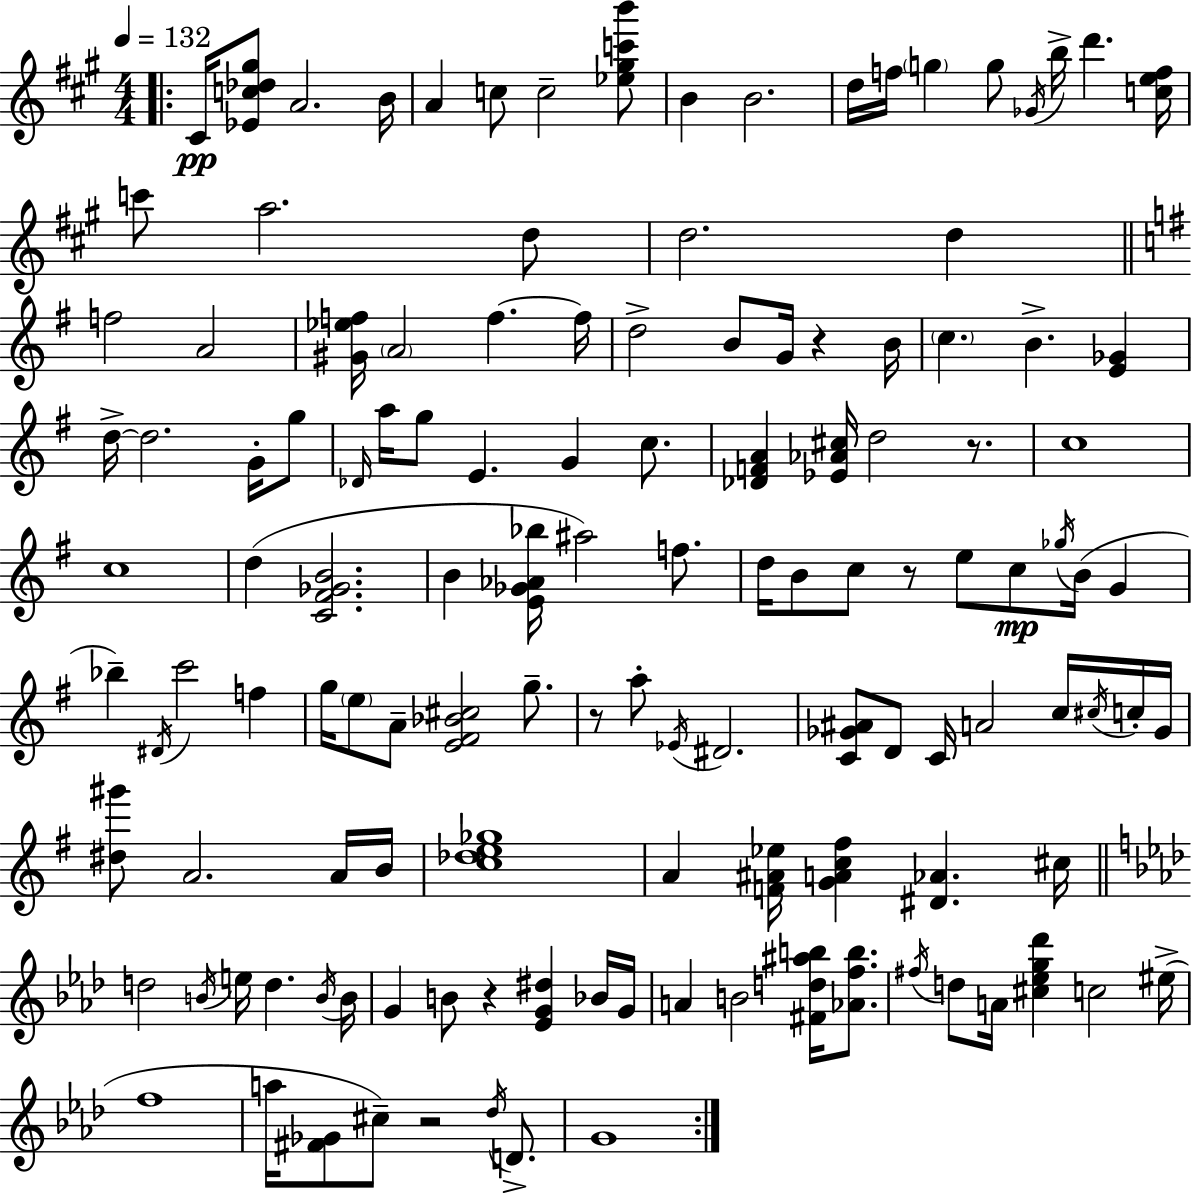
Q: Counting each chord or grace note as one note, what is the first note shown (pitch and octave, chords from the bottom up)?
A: C#4